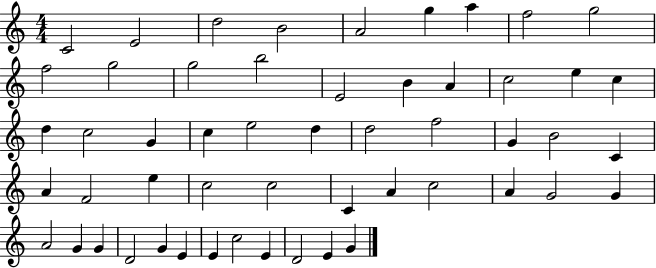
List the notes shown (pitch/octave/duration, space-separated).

C4/h E4/h D5/h B4/h A4/h G5/q A5/q F5/h G5/h F5/h G5/h G5/h B5/h E4/h B4/q A4/q C5/h E5/q C5/q D5/q C5/h G4/q C5/q E5/h D5/q D5/h F5/h G4/q B4/h C4/q A4/q F4/h E5/q C5/h C5/h C4/q A4/q C5/h A4/q G4/h G4/q A4/h G4/q G4/q D4/h G4/q E4/q E4/q C5/h E4/q D4/h E4/q G4/q